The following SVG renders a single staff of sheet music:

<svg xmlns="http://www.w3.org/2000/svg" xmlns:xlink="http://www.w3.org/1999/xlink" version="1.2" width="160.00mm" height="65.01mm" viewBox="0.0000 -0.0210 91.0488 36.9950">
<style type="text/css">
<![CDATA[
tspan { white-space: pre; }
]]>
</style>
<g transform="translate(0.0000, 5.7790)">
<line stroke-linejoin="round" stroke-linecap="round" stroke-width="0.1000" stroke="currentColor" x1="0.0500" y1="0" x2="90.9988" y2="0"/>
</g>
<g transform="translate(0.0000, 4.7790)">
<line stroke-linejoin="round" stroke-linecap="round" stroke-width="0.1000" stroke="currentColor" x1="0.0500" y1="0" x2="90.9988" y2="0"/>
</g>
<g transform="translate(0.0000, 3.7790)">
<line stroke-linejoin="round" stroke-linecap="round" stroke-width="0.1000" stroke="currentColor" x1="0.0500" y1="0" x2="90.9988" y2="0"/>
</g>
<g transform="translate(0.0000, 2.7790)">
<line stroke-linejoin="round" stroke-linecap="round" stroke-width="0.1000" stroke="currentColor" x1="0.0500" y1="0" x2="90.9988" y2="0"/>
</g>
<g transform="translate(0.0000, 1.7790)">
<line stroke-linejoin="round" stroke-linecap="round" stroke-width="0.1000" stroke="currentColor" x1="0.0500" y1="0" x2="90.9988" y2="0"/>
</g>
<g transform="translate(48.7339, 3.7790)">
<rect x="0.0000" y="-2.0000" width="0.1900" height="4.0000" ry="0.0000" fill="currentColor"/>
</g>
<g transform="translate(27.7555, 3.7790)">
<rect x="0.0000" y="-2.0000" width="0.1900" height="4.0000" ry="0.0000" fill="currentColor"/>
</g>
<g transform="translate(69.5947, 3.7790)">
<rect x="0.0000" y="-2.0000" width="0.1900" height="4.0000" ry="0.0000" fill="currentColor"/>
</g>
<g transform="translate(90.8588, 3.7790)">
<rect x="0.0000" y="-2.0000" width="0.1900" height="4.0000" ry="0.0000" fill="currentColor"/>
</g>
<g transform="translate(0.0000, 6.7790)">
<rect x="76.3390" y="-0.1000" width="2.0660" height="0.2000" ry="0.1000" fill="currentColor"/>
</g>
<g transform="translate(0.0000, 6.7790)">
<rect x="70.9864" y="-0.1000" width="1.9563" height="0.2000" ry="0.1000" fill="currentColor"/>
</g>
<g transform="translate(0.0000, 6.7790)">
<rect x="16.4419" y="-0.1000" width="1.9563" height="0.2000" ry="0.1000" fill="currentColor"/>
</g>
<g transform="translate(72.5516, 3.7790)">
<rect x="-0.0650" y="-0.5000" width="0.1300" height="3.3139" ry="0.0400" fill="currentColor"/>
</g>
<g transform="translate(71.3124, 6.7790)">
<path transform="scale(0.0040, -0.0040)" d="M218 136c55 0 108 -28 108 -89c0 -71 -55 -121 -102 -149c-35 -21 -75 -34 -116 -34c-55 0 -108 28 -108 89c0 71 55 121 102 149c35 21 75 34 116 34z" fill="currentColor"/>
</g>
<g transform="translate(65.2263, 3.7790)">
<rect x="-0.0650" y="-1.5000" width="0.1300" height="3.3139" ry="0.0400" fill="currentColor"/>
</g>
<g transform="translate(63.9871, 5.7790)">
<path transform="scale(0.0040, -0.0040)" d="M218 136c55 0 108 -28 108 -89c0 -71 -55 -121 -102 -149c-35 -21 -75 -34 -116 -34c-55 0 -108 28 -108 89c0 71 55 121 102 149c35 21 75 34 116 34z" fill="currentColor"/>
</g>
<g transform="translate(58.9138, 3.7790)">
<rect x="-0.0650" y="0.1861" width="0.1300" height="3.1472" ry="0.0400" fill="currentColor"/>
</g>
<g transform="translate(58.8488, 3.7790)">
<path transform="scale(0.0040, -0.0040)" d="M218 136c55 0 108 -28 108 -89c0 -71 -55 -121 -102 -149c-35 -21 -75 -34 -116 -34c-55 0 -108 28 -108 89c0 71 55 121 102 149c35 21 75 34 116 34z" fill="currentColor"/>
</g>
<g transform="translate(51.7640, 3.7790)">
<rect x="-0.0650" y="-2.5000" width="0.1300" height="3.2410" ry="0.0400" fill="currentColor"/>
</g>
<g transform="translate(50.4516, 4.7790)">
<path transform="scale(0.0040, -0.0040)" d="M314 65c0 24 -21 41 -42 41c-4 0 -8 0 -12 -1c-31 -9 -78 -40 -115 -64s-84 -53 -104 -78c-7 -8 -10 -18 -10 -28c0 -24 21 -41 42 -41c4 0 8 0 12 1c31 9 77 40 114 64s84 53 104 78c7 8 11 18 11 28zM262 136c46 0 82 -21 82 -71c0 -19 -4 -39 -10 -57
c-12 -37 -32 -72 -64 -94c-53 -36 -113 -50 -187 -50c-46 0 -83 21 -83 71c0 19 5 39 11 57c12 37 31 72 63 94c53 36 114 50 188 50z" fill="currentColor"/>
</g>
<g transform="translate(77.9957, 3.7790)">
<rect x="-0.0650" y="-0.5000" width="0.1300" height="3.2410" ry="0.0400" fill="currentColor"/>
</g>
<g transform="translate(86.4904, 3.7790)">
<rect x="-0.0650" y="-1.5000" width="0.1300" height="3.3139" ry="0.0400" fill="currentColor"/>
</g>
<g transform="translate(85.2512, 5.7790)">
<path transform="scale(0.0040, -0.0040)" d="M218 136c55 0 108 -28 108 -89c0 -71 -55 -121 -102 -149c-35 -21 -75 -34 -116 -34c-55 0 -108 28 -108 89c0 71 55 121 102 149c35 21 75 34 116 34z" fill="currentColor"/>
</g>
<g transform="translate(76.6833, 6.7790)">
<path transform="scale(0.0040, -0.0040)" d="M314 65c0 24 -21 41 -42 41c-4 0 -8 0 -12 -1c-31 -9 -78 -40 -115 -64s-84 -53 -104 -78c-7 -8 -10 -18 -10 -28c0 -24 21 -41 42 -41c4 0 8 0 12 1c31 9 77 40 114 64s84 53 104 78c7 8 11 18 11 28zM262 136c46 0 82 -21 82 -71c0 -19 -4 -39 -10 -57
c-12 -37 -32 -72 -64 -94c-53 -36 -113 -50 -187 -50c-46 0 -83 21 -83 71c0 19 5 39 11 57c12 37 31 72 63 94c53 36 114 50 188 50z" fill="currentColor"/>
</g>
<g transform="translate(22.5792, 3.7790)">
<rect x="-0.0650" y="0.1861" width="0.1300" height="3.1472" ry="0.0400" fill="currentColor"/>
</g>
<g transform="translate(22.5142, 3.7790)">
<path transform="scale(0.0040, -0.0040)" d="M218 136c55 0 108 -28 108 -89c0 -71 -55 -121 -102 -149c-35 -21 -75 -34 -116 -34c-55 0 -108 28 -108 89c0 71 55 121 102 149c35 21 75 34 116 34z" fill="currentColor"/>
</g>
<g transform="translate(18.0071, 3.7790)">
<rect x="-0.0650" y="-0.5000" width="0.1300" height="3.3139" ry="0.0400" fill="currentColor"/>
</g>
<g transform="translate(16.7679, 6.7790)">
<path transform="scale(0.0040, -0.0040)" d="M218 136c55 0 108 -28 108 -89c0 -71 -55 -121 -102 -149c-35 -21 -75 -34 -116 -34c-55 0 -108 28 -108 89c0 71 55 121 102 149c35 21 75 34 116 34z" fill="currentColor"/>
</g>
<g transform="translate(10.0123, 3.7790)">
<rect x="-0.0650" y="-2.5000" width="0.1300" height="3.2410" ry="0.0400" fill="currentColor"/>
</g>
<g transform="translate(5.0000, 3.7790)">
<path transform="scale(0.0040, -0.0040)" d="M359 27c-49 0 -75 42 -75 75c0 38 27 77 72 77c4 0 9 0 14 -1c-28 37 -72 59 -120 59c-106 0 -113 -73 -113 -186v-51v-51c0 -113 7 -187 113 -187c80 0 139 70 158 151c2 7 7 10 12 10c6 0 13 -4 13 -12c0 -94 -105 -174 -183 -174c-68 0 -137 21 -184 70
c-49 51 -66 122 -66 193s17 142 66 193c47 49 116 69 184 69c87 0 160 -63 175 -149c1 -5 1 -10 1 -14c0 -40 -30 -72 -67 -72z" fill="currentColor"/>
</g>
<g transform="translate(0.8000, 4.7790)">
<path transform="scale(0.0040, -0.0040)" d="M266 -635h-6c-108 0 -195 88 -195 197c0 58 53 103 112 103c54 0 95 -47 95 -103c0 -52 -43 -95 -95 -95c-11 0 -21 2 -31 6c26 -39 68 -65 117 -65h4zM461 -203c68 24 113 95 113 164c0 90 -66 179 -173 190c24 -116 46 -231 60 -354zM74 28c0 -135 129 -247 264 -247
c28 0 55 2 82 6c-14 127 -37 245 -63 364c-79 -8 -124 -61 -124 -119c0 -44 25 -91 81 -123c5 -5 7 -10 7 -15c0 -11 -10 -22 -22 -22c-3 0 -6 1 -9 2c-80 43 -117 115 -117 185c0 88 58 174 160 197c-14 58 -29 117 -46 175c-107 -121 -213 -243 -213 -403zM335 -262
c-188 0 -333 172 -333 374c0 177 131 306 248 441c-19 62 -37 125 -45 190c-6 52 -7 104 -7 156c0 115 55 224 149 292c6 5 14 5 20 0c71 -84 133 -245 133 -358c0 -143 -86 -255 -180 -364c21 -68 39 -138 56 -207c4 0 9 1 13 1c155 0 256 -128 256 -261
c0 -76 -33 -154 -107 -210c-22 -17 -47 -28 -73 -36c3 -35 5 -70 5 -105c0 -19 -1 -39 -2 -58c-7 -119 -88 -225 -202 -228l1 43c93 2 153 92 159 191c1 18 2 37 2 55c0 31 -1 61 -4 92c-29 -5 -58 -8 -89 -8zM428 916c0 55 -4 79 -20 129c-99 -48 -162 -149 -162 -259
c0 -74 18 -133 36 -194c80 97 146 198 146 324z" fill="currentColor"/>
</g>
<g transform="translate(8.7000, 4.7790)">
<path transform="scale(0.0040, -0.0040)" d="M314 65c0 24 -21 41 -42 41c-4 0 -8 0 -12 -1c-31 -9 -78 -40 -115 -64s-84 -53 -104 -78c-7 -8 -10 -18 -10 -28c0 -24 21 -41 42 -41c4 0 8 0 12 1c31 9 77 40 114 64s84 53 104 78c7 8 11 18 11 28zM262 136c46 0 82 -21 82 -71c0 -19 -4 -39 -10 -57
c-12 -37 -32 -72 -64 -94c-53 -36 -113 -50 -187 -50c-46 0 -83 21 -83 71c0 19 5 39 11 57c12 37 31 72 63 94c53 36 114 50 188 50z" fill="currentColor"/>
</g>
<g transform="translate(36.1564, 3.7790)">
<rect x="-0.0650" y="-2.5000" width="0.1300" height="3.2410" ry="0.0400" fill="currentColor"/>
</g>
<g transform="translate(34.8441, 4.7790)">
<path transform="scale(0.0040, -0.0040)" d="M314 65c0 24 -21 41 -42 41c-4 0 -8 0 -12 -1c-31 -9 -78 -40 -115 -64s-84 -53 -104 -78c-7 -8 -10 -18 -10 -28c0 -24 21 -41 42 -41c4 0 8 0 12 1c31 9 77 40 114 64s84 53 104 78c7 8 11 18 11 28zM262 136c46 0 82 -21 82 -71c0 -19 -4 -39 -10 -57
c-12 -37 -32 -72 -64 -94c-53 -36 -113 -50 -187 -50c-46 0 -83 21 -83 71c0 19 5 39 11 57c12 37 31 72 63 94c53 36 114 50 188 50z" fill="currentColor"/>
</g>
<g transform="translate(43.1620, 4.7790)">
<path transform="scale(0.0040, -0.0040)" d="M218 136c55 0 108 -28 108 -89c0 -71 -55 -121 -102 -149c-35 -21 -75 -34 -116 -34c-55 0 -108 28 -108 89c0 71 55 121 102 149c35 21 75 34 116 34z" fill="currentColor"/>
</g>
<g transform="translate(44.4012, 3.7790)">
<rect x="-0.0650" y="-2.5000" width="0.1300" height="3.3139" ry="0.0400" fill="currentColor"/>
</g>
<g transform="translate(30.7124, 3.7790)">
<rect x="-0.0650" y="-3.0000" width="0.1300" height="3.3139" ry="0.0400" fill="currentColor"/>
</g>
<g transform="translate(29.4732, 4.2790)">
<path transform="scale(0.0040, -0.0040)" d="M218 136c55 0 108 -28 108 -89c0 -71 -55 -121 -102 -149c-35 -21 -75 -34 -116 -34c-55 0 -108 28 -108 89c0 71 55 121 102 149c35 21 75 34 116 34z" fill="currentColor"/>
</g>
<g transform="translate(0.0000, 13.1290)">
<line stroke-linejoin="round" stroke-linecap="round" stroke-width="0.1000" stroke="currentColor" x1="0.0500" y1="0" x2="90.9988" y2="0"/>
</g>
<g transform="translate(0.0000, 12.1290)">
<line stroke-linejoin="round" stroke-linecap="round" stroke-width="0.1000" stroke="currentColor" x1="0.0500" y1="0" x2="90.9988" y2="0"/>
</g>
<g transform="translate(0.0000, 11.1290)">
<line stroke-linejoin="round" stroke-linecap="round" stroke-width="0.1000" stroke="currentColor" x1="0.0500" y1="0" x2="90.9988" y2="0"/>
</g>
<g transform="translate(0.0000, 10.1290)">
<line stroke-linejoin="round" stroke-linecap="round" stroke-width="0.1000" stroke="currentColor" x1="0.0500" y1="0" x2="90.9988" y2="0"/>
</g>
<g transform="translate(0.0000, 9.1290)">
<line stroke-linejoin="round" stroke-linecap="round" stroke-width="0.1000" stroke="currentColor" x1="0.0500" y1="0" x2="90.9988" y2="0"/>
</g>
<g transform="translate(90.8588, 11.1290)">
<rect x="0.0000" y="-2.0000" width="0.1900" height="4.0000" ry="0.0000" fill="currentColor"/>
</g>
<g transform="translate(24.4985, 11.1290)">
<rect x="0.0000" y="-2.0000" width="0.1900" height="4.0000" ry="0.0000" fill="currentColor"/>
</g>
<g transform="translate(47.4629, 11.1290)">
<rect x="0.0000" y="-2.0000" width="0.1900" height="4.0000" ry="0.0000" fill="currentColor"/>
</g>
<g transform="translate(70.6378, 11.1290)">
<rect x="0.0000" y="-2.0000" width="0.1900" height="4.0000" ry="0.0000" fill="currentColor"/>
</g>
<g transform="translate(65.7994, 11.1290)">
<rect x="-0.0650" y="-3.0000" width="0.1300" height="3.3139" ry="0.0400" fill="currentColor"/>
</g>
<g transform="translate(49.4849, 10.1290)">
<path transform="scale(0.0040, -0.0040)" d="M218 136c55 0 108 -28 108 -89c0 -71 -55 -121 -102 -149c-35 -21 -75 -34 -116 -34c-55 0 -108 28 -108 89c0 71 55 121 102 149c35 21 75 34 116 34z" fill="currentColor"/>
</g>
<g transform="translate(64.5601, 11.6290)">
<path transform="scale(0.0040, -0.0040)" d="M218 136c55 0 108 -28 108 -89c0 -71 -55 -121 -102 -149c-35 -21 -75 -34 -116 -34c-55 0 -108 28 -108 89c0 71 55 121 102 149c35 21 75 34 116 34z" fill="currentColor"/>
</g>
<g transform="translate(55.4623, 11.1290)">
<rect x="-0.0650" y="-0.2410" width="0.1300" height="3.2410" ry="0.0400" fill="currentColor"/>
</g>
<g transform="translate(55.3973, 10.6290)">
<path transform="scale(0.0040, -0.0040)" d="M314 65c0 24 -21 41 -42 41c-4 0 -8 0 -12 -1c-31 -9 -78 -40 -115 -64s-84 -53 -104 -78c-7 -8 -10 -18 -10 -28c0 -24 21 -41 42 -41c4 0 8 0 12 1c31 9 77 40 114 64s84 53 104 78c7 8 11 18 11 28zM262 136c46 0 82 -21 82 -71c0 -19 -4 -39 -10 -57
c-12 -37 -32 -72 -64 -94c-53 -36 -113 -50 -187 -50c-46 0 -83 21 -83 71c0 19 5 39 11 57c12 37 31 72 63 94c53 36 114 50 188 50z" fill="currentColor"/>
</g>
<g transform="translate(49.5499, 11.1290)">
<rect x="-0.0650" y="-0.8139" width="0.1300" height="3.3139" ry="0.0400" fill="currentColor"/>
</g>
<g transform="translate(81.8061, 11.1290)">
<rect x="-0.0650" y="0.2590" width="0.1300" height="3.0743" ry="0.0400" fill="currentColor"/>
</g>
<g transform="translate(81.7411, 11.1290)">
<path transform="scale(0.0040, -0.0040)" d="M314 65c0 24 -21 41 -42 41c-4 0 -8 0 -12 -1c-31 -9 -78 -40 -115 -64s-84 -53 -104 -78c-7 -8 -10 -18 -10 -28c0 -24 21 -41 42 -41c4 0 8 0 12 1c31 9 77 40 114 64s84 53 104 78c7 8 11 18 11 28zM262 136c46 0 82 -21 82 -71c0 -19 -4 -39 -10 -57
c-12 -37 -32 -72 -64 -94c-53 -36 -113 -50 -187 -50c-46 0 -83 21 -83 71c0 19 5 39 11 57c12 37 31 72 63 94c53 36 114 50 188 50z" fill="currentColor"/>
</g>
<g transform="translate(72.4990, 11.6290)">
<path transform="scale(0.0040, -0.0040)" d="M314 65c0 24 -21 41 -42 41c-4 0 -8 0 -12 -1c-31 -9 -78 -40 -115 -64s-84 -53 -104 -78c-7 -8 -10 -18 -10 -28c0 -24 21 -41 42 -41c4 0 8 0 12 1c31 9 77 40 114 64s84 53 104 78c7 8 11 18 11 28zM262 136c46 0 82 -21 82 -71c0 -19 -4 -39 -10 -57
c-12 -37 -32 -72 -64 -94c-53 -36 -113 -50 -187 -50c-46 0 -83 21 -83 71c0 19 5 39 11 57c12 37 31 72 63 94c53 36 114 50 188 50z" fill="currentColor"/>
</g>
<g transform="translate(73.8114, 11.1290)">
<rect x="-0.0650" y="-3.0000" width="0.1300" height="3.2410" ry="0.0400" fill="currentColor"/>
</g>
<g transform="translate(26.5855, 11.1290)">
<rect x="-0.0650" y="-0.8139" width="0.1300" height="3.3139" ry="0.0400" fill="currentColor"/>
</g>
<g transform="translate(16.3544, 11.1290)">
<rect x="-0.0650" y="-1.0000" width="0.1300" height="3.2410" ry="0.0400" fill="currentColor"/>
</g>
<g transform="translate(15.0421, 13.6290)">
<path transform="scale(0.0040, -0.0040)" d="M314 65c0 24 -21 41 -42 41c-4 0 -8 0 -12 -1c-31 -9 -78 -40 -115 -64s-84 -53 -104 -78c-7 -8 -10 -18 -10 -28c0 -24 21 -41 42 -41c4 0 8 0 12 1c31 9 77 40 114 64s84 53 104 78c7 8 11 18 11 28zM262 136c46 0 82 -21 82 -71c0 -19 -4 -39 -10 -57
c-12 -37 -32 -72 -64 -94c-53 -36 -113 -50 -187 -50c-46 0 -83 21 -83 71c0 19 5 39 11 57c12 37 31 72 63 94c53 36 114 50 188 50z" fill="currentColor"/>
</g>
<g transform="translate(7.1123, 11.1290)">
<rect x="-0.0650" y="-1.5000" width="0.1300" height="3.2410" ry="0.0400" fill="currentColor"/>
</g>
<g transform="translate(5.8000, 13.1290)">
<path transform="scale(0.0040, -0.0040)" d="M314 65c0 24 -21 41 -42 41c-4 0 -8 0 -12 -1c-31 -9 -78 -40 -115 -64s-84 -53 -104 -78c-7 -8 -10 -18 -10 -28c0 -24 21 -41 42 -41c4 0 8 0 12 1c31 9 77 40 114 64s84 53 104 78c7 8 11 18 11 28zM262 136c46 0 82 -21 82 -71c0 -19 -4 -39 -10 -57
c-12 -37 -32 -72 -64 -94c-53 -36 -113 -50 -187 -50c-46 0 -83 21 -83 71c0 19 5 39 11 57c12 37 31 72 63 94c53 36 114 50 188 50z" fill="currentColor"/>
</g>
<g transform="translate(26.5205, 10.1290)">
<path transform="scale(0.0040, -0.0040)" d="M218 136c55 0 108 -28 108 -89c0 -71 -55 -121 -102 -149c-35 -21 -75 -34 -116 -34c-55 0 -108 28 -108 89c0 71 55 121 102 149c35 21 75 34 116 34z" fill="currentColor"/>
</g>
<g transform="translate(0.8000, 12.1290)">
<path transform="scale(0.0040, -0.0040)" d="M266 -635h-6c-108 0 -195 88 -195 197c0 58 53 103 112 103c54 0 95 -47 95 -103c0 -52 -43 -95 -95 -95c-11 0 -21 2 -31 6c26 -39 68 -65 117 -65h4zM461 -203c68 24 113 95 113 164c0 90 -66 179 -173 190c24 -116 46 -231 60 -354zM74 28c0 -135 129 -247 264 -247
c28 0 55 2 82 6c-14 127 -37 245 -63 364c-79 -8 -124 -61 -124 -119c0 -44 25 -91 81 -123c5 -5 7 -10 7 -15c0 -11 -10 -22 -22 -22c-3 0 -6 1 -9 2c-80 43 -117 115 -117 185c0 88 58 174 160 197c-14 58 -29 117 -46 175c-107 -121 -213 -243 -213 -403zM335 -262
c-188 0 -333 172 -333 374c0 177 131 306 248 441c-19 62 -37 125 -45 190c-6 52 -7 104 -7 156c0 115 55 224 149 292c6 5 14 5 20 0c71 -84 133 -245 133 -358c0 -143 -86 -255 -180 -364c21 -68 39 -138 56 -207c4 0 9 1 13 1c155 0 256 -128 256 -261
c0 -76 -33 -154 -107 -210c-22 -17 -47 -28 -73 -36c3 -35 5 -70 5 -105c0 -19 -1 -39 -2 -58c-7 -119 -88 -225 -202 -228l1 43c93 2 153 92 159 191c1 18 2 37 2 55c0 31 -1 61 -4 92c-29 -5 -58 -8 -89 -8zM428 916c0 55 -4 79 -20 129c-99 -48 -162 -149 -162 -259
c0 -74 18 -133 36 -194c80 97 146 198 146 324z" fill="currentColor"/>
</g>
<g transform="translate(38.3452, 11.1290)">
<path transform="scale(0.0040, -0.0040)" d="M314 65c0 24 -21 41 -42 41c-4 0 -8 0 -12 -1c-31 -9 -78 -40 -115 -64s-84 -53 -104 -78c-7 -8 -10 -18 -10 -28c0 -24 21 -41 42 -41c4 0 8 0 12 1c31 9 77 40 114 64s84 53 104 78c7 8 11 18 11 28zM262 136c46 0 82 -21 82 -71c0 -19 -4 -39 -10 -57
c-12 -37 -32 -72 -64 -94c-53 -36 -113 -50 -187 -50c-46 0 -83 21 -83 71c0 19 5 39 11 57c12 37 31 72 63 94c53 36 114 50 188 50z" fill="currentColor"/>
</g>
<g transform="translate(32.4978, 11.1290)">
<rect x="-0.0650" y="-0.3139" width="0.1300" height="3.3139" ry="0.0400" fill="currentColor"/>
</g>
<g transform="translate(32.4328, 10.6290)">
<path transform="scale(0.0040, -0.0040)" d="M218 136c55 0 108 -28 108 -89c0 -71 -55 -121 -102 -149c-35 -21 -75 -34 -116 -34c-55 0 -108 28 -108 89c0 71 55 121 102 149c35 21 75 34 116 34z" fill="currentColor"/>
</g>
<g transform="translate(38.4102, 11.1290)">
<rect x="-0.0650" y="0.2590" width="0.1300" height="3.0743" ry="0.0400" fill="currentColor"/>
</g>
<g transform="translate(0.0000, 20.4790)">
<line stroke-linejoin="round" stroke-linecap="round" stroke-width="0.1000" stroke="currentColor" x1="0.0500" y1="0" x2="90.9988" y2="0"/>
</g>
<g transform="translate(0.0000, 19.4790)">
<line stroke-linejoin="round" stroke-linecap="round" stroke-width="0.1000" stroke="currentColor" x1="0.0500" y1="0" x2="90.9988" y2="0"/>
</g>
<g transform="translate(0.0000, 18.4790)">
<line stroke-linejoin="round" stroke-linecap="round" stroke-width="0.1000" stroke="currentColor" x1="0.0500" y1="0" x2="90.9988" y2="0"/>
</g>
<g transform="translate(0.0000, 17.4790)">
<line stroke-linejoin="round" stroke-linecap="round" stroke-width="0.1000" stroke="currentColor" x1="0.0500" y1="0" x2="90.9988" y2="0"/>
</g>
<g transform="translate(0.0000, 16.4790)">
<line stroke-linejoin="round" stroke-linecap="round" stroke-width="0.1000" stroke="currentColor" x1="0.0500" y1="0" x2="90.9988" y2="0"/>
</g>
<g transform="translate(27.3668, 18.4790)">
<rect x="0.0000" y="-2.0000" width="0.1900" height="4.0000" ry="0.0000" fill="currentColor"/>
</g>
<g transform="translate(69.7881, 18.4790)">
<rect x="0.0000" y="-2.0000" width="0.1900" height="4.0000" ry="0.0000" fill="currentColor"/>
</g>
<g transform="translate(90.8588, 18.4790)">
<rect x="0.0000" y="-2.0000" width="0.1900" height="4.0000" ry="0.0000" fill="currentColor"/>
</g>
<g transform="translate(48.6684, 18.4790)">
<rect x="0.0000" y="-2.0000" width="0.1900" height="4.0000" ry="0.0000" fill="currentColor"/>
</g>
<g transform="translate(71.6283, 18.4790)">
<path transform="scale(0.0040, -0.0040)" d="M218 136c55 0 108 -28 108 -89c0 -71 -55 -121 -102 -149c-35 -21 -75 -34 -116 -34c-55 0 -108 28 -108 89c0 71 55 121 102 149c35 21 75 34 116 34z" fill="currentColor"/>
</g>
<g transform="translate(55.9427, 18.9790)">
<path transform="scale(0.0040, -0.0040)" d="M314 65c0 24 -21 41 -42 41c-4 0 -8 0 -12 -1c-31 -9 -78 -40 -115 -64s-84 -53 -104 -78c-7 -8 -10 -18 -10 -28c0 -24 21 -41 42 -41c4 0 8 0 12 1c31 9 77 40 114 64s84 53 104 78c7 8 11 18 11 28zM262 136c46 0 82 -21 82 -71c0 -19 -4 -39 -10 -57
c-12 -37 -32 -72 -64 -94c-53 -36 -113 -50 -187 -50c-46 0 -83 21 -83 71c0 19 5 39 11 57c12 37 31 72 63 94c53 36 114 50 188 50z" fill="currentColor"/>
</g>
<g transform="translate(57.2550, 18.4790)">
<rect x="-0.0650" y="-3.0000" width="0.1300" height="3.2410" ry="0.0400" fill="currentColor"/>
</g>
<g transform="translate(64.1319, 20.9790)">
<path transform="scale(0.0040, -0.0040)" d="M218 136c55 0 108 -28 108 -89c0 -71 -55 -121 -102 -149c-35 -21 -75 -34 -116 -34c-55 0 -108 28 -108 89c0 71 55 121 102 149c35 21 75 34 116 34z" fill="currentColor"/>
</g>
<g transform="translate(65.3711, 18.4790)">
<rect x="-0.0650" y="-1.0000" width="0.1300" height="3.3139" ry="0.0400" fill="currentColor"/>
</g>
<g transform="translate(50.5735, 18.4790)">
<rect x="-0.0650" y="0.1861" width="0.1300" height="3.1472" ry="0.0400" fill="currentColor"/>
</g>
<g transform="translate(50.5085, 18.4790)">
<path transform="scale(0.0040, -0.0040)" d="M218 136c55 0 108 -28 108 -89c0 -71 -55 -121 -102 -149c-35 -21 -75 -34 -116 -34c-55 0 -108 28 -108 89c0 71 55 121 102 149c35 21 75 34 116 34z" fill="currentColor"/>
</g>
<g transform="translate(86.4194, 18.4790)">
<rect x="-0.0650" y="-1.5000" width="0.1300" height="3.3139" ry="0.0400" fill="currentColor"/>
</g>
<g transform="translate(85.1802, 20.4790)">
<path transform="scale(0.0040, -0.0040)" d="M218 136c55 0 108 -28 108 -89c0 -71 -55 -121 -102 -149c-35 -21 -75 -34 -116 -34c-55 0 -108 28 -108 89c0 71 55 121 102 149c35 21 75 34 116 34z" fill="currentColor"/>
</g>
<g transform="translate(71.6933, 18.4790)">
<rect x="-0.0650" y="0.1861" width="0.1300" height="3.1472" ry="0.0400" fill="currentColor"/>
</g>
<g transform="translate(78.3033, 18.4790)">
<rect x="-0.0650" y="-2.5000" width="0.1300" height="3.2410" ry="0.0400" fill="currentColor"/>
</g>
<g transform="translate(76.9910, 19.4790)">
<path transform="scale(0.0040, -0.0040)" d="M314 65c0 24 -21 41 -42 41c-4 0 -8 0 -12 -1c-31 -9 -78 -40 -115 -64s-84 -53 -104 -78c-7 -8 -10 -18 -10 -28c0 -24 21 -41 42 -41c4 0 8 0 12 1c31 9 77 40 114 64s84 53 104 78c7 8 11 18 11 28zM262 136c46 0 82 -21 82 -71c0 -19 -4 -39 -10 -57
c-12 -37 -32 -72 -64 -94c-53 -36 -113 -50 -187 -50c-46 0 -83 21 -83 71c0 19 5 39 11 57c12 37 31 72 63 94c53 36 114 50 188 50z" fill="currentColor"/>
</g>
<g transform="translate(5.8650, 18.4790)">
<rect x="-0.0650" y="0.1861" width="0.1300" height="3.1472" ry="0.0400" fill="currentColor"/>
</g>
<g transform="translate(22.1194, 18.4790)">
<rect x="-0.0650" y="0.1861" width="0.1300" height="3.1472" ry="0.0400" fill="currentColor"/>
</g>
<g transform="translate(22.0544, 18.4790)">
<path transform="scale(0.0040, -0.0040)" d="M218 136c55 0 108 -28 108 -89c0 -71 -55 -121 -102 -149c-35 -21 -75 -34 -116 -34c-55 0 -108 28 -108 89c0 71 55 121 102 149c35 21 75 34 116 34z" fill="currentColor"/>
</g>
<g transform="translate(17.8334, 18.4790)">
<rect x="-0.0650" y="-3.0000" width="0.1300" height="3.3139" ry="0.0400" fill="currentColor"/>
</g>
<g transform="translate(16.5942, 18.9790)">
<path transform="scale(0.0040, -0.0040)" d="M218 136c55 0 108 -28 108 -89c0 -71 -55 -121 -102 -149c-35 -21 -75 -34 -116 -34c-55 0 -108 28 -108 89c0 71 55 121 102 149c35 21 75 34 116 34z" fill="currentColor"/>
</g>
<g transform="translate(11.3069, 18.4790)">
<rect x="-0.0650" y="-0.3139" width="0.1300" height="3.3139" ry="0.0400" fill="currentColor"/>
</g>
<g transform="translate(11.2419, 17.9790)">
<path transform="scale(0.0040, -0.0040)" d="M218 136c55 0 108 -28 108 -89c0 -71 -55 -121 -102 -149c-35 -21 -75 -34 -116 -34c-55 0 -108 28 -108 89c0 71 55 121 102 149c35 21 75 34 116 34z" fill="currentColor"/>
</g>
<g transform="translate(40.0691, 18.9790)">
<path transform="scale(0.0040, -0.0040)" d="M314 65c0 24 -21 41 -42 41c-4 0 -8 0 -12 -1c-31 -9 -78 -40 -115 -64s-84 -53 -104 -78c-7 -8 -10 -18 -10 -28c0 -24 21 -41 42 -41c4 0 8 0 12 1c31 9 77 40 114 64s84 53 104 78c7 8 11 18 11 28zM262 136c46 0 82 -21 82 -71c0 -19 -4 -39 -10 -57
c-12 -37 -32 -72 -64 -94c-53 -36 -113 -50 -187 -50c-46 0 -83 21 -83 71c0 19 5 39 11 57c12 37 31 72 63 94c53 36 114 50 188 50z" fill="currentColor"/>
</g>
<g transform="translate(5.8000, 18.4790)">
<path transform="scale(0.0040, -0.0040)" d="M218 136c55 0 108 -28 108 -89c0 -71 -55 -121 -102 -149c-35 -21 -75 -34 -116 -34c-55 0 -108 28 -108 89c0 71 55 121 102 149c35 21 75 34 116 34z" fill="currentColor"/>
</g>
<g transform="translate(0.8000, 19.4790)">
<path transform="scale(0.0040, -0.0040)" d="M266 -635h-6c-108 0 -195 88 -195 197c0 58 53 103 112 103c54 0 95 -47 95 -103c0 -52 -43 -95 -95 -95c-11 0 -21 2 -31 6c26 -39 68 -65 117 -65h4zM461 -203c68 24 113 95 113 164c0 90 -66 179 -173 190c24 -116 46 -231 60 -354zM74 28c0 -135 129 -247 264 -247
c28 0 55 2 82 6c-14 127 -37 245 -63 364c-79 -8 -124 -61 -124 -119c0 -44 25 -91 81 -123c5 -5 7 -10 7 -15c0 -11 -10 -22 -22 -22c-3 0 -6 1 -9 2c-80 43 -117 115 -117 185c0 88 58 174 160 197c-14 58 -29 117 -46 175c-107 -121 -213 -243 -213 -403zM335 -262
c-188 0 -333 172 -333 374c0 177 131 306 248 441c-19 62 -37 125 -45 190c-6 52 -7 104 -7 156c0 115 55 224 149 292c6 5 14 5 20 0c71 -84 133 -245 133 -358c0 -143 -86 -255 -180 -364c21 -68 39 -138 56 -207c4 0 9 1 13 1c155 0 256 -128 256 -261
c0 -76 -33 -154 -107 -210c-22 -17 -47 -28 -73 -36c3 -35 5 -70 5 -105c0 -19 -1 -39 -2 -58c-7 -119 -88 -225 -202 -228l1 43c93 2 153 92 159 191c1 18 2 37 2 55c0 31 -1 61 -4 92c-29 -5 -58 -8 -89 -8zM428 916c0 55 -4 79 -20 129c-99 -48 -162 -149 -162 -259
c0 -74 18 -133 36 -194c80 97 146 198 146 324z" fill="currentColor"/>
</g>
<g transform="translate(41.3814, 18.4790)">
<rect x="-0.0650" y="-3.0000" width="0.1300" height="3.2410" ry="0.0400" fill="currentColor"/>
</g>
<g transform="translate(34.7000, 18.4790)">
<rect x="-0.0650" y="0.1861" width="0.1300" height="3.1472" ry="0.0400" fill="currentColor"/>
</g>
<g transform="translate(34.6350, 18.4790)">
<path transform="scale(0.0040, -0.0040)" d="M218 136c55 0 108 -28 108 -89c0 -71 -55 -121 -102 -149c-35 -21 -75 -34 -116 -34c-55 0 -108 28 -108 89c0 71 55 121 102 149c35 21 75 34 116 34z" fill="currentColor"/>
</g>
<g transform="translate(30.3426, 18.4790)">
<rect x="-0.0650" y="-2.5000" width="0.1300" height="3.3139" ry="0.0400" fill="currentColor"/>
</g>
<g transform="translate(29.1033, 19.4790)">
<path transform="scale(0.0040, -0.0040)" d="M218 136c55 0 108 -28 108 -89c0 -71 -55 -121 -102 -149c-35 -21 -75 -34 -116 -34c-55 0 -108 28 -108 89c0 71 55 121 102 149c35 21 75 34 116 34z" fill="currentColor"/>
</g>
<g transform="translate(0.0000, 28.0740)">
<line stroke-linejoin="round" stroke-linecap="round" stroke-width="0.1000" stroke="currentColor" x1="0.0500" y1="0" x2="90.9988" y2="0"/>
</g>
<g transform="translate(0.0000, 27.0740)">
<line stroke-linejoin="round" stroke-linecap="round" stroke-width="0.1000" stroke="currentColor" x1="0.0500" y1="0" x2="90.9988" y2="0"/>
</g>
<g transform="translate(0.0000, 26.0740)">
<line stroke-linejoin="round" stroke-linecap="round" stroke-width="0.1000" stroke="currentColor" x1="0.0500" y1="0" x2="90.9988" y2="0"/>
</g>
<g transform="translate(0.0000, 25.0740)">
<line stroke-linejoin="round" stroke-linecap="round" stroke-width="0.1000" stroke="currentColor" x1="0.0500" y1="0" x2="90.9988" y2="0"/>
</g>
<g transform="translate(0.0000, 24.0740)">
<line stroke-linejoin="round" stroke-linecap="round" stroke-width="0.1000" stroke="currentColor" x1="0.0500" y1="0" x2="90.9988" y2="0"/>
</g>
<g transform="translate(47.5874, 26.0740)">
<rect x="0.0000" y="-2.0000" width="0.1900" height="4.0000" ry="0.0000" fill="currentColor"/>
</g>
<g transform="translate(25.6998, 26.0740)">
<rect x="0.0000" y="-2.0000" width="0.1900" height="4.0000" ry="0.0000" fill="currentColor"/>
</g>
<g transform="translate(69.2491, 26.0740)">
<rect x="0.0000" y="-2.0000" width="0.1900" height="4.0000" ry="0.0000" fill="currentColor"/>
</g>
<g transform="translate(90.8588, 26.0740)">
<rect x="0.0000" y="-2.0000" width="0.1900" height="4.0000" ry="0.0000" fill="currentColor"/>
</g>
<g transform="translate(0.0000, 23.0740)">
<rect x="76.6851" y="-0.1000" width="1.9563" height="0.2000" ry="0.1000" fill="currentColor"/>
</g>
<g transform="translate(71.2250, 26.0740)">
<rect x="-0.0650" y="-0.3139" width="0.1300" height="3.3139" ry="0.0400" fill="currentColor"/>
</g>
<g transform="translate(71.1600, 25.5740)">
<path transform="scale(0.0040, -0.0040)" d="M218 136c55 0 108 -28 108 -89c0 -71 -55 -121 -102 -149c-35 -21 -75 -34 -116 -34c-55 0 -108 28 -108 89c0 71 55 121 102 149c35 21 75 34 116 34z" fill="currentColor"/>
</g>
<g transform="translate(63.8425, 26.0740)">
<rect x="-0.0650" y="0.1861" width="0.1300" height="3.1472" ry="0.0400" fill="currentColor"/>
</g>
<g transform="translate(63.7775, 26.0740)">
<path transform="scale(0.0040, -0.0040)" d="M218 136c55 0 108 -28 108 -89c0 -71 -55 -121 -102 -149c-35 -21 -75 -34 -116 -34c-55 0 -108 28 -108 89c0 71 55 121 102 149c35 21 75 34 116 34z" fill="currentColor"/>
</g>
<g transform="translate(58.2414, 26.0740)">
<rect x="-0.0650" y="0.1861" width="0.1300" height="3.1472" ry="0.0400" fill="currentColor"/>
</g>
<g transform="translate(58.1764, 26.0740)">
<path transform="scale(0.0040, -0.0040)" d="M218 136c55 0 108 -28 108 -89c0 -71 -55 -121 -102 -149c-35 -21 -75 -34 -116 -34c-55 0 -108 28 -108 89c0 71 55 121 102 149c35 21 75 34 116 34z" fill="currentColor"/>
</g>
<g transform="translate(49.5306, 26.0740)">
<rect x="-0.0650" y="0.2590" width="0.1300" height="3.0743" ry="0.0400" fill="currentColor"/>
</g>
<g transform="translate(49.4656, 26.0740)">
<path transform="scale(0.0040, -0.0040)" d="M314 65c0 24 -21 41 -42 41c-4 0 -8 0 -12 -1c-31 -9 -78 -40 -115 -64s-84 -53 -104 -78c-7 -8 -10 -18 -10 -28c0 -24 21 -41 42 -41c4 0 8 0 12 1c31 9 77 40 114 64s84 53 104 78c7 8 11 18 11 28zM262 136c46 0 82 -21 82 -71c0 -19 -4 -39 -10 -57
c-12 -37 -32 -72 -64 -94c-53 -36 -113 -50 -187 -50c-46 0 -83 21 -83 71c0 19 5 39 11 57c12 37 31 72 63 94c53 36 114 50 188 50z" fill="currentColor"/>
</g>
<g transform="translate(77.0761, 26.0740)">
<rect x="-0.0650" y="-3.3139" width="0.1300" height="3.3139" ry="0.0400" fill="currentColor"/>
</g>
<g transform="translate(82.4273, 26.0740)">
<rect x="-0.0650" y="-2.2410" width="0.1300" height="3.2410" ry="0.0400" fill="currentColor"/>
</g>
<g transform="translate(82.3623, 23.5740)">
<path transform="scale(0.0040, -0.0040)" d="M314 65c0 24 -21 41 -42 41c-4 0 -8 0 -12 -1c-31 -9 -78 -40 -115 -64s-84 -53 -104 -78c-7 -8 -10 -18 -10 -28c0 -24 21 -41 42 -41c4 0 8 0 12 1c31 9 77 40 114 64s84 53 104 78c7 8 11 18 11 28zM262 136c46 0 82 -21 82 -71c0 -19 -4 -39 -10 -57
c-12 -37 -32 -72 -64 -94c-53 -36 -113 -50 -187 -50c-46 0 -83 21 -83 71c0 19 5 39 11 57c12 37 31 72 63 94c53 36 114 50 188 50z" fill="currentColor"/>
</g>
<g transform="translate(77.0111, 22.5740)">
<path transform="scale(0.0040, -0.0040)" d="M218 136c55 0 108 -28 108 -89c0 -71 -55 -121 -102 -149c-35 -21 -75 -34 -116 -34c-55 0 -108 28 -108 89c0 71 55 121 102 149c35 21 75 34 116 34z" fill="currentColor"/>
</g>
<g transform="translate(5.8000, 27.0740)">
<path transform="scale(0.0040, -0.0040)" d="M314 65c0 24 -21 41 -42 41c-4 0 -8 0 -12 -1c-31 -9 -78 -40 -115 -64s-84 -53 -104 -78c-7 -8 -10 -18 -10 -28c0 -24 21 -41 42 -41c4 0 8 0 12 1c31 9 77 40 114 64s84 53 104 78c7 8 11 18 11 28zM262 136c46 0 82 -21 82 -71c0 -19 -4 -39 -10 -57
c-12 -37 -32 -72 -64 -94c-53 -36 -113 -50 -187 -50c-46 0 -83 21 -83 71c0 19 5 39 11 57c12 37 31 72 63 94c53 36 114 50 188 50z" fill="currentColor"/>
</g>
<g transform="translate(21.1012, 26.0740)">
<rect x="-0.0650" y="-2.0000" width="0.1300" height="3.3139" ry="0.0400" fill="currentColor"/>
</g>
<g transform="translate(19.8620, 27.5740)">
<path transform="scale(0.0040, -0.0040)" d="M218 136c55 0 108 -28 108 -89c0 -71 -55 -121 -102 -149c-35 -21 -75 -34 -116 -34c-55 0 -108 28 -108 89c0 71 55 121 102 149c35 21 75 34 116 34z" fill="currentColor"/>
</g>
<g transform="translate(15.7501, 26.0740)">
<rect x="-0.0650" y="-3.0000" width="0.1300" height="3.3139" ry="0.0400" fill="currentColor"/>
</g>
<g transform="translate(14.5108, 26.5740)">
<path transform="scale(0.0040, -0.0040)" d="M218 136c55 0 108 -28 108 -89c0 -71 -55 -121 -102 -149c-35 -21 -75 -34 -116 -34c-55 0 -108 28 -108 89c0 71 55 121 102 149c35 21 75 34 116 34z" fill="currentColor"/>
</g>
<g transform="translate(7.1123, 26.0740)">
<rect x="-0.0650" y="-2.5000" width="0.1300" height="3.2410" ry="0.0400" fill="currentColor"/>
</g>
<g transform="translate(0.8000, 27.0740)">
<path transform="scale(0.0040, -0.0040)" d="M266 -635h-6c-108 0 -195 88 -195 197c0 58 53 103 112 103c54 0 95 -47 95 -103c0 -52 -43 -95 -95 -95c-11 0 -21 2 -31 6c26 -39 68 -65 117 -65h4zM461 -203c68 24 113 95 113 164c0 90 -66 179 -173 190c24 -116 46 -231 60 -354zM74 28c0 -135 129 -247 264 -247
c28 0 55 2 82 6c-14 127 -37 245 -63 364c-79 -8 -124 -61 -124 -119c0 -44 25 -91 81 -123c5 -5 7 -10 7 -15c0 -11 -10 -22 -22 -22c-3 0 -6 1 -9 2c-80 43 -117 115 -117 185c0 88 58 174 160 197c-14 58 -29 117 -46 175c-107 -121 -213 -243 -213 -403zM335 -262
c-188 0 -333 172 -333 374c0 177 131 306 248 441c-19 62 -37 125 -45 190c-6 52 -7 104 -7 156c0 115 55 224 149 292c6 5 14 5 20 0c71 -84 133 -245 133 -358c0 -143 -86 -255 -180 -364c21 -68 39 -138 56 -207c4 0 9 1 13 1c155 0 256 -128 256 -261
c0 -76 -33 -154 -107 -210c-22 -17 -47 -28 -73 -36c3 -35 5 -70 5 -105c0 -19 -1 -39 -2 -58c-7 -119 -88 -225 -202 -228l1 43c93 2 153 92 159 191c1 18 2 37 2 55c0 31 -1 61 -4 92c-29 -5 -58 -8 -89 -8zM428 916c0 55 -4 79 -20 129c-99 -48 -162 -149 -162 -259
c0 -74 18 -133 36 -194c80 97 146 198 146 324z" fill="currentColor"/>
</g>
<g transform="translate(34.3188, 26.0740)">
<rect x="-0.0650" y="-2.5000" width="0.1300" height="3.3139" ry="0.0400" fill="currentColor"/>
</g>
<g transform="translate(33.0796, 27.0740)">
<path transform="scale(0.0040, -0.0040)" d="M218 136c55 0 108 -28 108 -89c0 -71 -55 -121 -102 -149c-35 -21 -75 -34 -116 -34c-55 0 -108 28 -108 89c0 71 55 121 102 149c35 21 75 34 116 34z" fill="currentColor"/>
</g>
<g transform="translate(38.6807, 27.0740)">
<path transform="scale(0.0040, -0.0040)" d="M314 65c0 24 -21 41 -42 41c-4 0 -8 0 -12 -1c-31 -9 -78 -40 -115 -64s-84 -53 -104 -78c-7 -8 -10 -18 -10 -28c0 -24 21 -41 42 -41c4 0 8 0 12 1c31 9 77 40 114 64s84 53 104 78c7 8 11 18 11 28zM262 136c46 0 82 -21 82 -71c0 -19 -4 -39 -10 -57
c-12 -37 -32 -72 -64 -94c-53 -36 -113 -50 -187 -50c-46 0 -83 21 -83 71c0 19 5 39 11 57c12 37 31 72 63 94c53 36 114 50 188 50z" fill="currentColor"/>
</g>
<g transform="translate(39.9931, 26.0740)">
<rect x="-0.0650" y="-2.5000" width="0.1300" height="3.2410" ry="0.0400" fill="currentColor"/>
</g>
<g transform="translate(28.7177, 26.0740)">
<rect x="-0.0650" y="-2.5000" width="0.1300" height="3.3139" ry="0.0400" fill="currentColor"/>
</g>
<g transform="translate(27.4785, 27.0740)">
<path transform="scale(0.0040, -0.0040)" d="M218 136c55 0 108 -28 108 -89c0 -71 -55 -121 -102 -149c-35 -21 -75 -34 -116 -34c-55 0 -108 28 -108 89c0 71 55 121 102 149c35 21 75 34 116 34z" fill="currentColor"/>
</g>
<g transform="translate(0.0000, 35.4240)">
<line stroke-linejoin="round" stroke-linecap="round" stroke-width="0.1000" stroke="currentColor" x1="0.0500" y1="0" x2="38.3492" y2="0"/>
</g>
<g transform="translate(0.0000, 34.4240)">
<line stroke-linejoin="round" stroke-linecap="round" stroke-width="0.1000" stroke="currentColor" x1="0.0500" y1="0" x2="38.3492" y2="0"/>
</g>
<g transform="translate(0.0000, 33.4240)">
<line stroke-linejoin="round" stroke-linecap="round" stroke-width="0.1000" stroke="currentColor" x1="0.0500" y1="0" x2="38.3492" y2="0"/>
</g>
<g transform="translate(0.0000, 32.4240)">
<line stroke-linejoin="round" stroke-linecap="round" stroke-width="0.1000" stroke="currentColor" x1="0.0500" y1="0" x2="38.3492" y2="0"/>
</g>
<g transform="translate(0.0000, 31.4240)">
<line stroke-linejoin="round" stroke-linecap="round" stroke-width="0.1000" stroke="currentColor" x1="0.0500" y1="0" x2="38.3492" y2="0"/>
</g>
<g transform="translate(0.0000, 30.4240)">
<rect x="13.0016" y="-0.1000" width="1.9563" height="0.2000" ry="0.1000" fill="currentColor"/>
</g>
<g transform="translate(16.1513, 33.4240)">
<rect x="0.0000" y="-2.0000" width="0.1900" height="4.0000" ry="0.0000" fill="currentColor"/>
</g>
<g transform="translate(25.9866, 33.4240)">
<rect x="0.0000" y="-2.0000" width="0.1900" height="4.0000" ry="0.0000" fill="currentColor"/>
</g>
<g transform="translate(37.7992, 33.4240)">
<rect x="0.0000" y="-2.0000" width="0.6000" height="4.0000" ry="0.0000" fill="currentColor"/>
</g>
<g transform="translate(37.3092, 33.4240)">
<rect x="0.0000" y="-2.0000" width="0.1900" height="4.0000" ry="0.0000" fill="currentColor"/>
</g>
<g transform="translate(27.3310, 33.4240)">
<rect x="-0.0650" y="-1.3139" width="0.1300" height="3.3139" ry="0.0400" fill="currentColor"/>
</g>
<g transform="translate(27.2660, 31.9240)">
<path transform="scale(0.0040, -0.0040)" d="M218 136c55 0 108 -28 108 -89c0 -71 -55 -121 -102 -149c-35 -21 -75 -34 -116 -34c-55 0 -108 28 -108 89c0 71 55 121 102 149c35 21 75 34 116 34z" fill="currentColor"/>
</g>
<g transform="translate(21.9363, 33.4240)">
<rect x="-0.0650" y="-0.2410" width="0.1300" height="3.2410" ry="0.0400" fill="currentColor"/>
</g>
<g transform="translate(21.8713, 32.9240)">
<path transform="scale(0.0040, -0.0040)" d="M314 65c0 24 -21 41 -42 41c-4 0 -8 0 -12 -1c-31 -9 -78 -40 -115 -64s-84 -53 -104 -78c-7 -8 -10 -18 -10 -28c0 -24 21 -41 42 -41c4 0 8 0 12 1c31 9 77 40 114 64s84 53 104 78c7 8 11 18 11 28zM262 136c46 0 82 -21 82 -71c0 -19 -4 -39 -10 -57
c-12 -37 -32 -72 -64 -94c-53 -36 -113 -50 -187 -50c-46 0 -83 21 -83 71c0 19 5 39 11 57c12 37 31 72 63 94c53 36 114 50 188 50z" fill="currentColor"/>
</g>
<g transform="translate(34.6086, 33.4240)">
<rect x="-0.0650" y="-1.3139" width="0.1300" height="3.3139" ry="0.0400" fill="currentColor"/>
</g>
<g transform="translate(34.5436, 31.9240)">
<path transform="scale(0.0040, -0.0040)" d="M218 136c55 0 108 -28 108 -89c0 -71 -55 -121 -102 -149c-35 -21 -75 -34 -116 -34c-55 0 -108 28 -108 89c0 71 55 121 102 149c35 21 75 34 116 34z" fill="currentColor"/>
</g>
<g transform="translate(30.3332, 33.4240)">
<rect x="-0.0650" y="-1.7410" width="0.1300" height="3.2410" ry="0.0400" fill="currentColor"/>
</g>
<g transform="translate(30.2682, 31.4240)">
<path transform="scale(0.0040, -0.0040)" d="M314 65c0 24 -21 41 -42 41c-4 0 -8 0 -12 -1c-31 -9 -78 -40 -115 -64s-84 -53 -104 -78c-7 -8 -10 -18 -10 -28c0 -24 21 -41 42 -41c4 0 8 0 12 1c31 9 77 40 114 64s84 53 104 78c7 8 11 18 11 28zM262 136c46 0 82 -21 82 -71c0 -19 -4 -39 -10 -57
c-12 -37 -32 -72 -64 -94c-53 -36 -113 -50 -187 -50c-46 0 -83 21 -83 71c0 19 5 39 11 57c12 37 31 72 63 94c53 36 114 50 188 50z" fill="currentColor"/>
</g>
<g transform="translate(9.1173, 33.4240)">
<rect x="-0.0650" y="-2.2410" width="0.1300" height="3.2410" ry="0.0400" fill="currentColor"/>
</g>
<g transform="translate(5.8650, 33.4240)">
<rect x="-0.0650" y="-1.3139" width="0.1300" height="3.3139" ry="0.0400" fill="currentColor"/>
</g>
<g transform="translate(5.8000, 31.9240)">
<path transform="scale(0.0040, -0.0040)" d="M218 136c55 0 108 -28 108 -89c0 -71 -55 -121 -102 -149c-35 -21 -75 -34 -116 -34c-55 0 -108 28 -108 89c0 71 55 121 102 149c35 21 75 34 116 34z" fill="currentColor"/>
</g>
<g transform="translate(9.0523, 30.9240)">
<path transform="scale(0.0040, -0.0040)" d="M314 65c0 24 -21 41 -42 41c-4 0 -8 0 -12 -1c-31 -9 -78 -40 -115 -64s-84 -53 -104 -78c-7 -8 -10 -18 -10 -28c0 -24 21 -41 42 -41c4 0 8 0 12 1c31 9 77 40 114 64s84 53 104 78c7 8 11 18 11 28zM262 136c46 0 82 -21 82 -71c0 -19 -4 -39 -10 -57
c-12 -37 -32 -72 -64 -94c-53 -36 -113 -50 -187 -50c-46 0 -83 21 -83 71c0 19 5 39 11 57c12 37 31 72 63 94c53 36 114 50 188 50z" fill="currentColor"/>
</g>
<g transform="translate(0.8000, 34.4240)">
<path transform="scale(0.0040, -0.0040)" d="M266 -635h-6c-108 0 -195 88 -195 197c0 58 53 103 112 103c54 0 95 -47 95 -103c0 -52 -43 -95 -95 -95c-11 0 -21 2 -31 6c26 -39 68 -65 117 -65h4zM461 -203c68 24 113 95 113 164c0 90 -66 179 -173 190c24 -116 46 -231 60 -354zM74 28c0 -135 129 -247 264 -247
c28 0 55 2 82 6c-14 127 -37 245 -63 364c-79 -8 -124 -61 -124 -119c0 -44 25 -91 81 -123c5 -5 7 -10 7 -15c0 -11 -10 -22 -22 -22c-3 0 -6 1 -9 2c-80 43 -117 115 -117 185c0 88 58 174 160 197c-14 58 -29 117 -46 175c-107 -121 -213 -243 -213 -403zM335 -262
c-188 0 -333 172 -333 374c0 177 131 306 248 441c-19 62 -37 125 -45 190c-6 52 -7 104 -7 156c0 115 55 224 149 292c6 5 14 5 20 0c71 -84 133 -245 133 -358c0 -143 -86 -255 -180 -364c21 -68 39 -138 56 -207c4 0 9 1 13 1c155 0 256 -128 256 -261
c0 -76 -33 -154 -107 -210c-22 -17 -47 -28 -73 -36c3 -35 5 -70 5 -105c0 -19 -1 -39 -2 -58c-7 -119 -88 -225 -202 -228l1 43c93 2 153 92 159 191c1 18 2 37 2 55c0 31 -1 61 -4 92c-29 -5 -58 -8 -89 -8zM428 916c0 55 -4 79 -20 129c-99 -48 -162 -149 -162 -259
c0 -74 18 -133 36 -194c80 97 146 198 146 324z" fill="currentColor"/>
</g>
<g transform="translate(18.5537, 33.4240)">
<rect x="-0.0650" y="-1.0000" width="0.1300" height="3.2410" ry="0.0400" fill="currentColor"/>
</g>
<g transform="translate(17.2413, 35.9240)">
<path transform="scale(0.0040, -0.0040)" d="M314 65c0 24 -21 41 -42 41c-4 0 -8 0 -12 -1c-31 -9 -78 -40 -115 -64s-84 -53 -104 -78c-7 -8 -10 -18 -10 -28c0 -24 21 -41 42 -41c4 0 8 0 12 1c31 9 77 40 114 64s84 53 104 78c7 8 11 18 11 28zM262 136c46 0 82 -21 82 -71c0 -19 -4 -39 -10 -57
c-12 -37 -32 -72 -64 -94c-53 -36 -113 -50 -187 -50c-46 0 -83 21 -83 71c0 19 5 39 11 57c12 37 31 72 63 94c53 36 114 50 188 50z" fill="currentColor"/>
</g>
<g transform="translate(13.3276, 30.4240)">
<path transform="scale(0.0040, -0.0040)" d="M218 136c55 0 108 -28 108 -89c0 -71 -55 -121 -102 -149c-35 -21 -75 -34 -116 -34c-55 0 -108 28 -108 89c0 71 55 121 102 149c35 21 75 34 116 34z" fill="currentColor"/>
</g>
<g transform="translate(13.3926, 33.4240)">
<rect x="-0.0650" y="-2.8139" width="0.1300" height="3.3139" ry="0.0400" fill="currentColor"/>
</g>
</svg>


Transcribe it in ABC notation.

X:1
T:
M:C
L:1/8
K:C
G4 C2 B2 | A2 G4 G2 | G4 B2 E2 | C2 C4 E2 |
E4 D4 | d2 c2 B4 | d2 c4 A2 | A4 B4 |
B2 c2 A2 B2 | G2 B2 A4 | B2 A4 D2 | B2 G4 E2 |
G4 A2 F2 | G2 G2 G4 | B4 B2 B2 | c2 b2 g4 |
e2 g4 a2 | D4 c4 | e2 f4 e2 |]